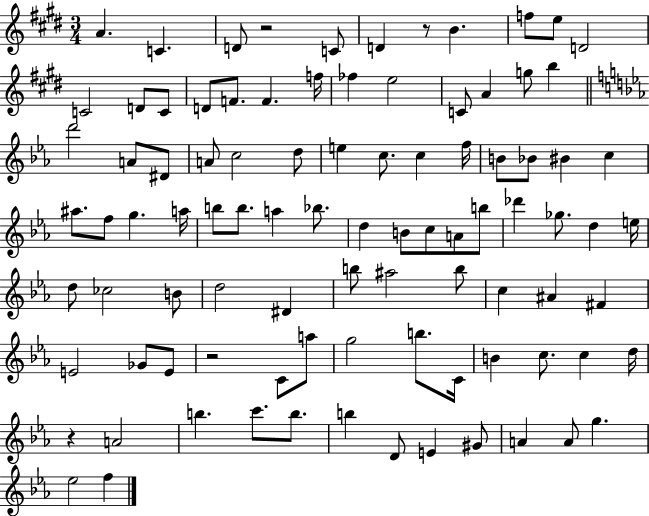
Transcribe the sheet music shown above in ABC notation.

X:1
T:
M:3/4
L:1/8
K:E
A3 =C3 | =D z4 =C | =D2 z B3 | =f e =D4 |
=C4 =D =C | =D =F3/2 =F3 =f/2 | _f2 e4 | =C A2 =g b2 ||
K:Cm
d'4 =A ^D | =A c4 d | =e2 c3/2 c2 f/2 | =B _B ^B2 c2 |
^a3/2 f g3 =a/2 | =b =b3/2 =a2 _b3/2 | d2 =B c =A =b | _d'2 _g3/2 =d2 =e/2 |
d _c4 =B | d4 ^D2 | =b ^a4 =b | c2 ^A2 ^F2 |
=E4 _G =E | z4 C =a | g4 =b3/2 C/2 | =B2 c3/2 c2 d/2 |
z2 =A4 | =b3 c'3/2 =b3/2 | =b2 D =E2 ^G | =A2 =A g3 |
e4 f2 |]